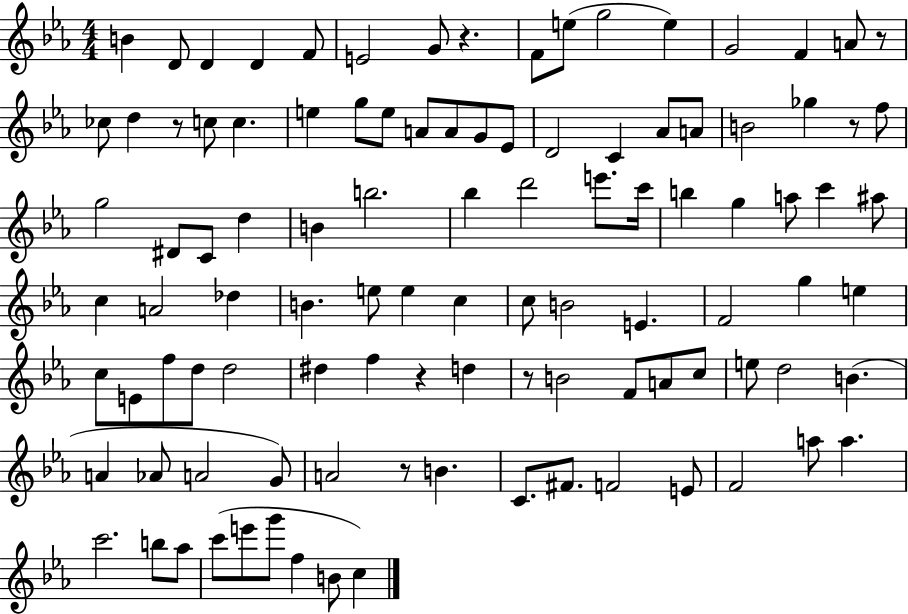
{
  \clef treble
  \numericTimeSignature
  \time 4/4
  \key ees \major
  b'4 d'8 d'4 d'4 f'8 | e'2 g'8 r4. | f'8 e''8( g''2 e''4) | g'2 f'4 a'8 r8 | \break ces''8 d''4 r8 c''8 c''4. | e''4 g''8 e''8 a'8 a'8 g'8 ees'8 | d'2 c'4 aes'8 a'8 | b'2 ges''4 r8 f''8 | \break g''2 dis'8 c'8 d''4 | b'4 b''2. | bes''4 d'''2 e'''8. c'''16 | b''4 g''4 a''8 c'''4 ais''8 | \break c''4 a'2 des''4 | b'4. e''8 e''4 c''4 | c''8 b'2 e'4. | f'2 g''4 e''4 | \break c''8 e'8 f''8 d''8 d''2 | dis''4 f''4 r4 d''4 | r8 b'2 f'8 a'8 c''8 | e''8 d''2 b'4.( | \break a'4 aes'8 a'2 g'8) | a'2 r8 b'4. | c'8. fis'8. f'2 e'8 | f'2 a''8 a''4. | \break c'''2. b''8 aes''8 | c'''8( e'''8 g'''8 f''4 b'8 c''4) | \bar "|."
}